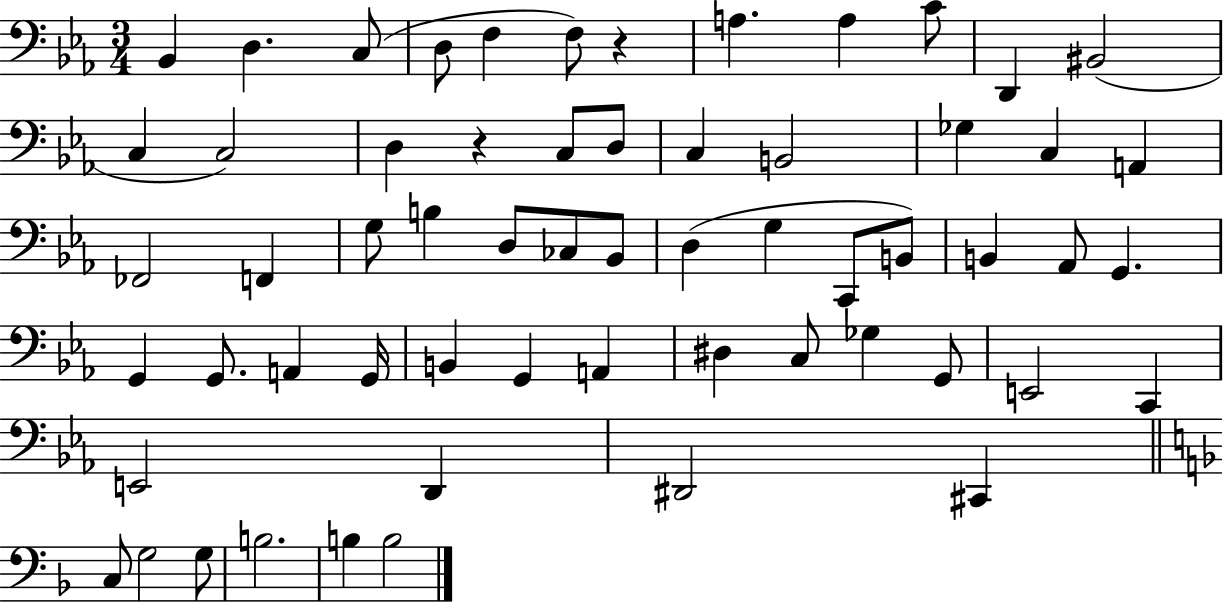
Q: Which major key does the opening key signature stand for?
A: Eb major